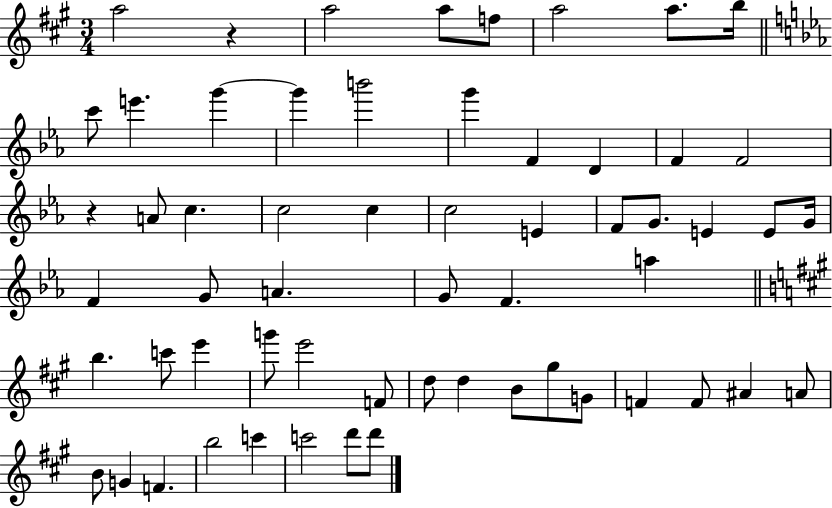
X:1
T:
M:3/4
L:1/8
K:A
a4 z2 | a4 a =f | a4 a3/2 b/2 ||
K:Cm
c' =e'3 g'2- | g'2 =b'4 | g'2 F2 D2 | F2 F4 |
z2 =A c3 | c4 c2 | c4 =E2 | F G3/2 =E2 =E G/2 |
F2 G =A3 | G F3 =a2 ||
K:A
b3 =c' e'2 | =g' e'4 =F | d d2 B g =G | =F2 =F ^A2 =A |
B =G2 =F3 | b4 =c'2 | =c'4 d' d' |]